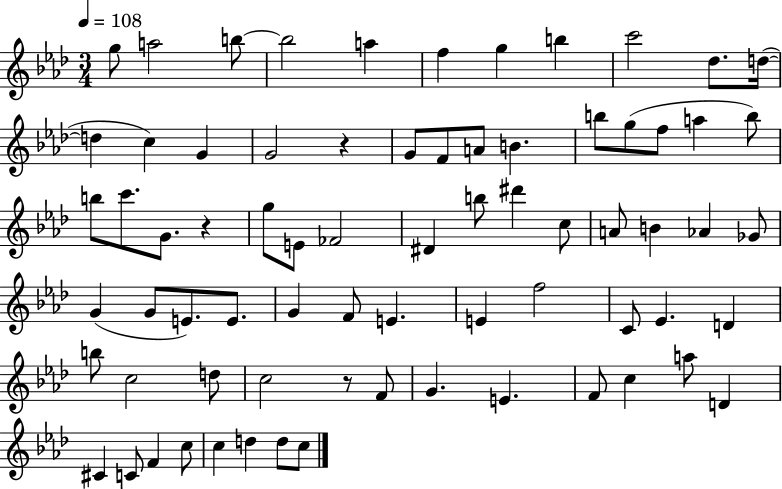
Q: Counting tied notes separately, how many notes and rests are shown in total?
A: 72